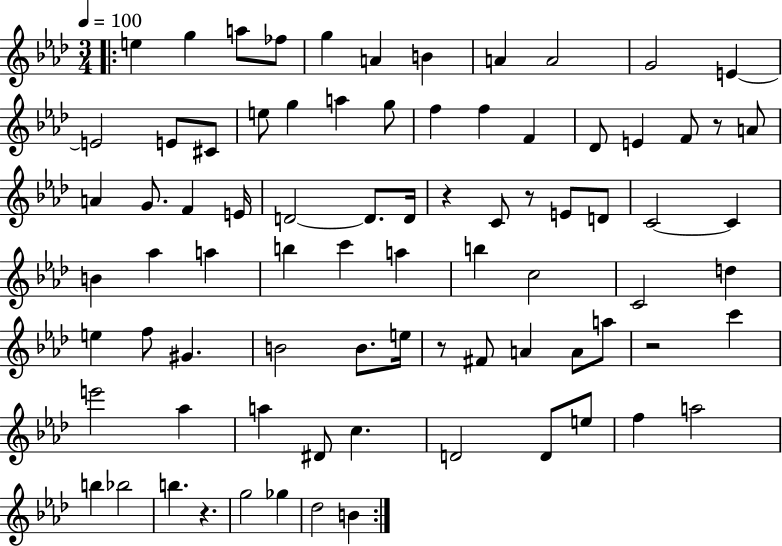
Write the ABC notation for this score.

X:1
T:
M:3/4
L:1/8
Q:1/4=100
K:Ab
|: =e2 g2 =a _f | g2 =A2 =B2 | =A2 =A4 | G4 =E2- |
=E4 =E ^C | =e g2 =a2 g | f2 f2 F2 | D =E2 F z =A |
=A2 G3/2 F2 =E/2 | =D4- =D3/2 =D/2 | z2 C z =E =D | C4- C2 |
=B2 a2 =a2 | =b2 c'2 =a2 | =b2 c4 | C4 =d2 |
=e2 f ^G3 | =B4 =B3/2 =e/2 | z ^F =A2 =A =a | z4 c'2 |
=e'4 a2 | =a2 ^D c3 | =D4 =D =e | f2 =a4 |
=b2 _b4 | =b3 z3 | g4 _g2 | d4 =B2 :|